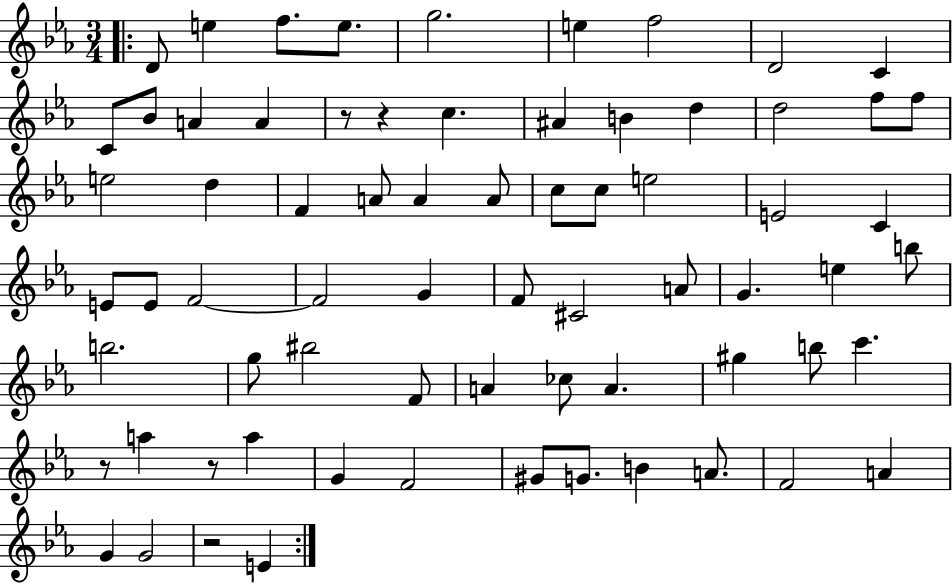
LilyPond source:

{
  \clef treble
  \numericTimeSignature
  \time 3/4
  \key ees \major
  \repeat volta 2 { \bar ".|:" d'8 e''4 f''8. e''8. | g''2. | e''4 f''2 | d'2 c'4 | \break c'8 bes'8 a'4 a'4 | r8 r4 c''4. | ais'4 b'4 d''4 | d''2 f''8 f''8 | \break e''2 d''4 | f'4 a'8 a'4 a'8 | c''8 c''8 e''2 | e'2 c'4 | \break e'8 e'8 f'2~ | f'2 g'4 | f'8 cis'2 a'8 | g'4. e''4 b''8 | \break b''2. | g''8 bis''2 f'8 | a'4 ces''8 a'4. | gis''4 b''8 c'''4. | \break r8 a''4 r8 a''4 | g'4 f'2 | gis'8 g'8. b'4 a'8. | f'2 a'4 | \break g'4 g'2 | r2 e'4 | }
}